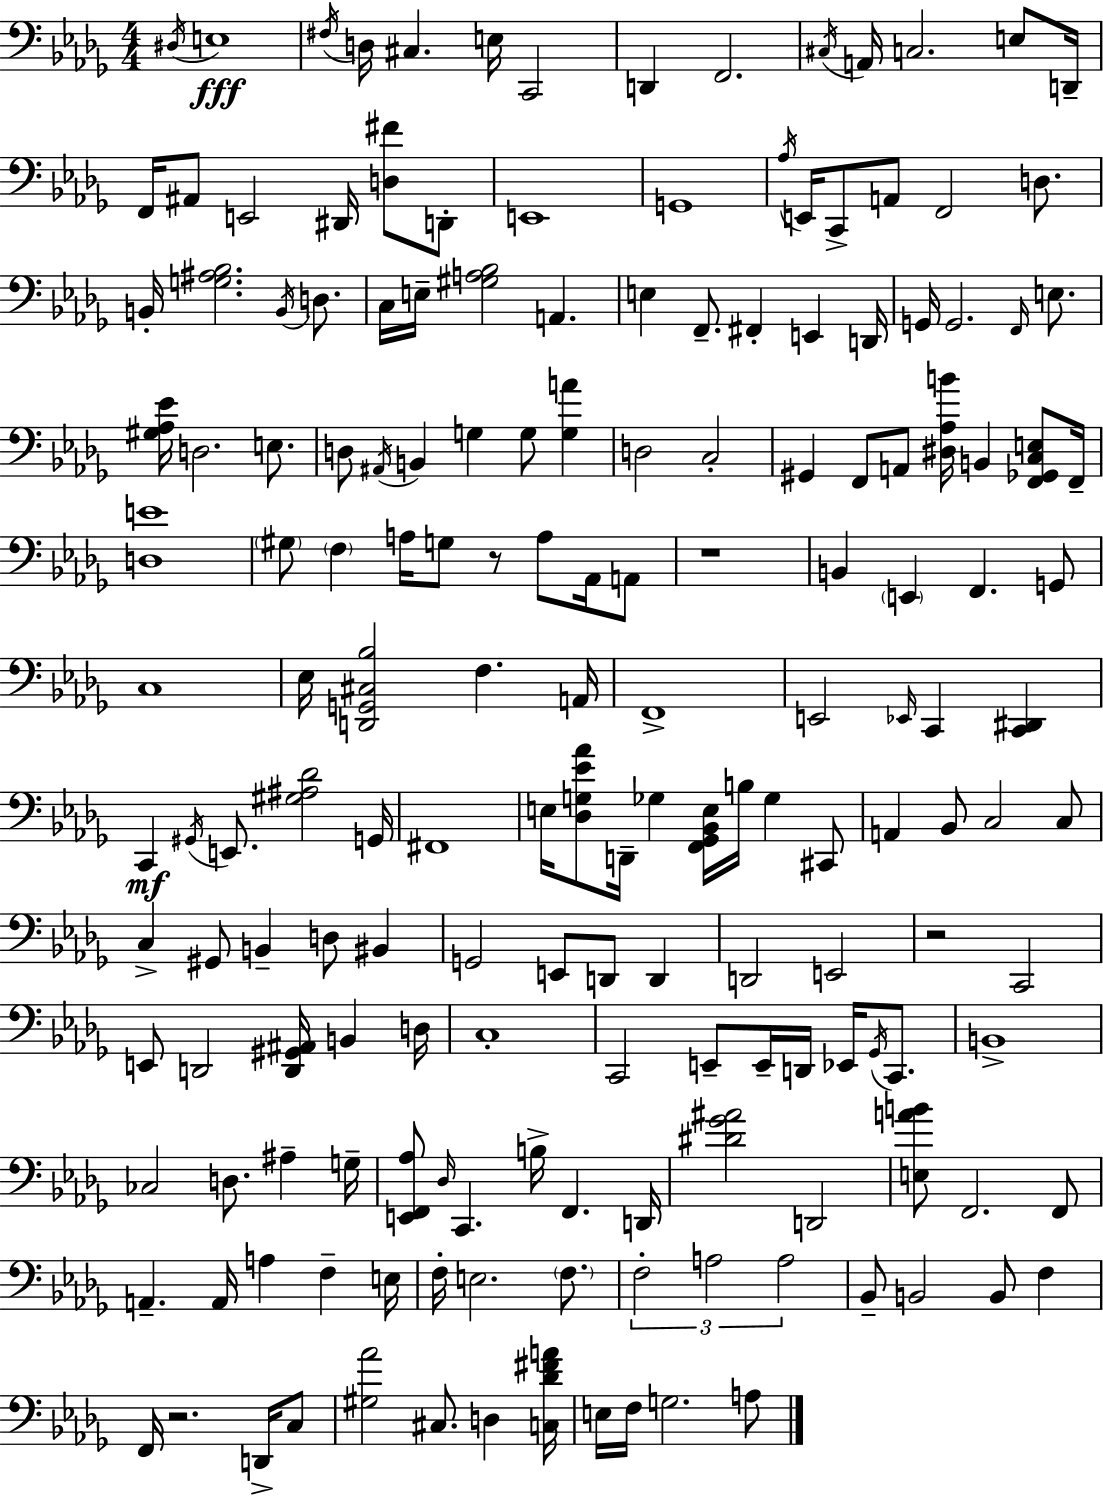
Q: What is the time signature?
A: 4/4